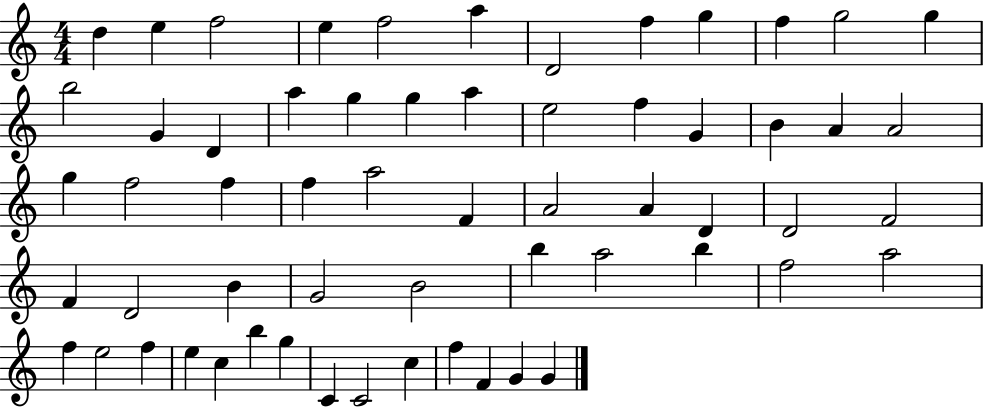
D5/q E5/q F5/h E5/q F5/h A5/q D4/h F5/q G5/q F5/q G5/h G5/q B5/h G4/q D4/q A5/q G5/q G5/q A5/q E5/h F5/q G4/q B4/q A4/q A4/h G5/q F5/h F5/q F5/q A5/h F4/q A4/h A4/q D4/q D4/h F4/h F4/q D4/h B4/q G4/h B4/h B5/q A5/h B5/q F5/h A5/h F5/q E5/h F5/q E5/q C5/q B5/q G5/q C4/q C4/h C5/q F5/q F4/q G4/q G4/q